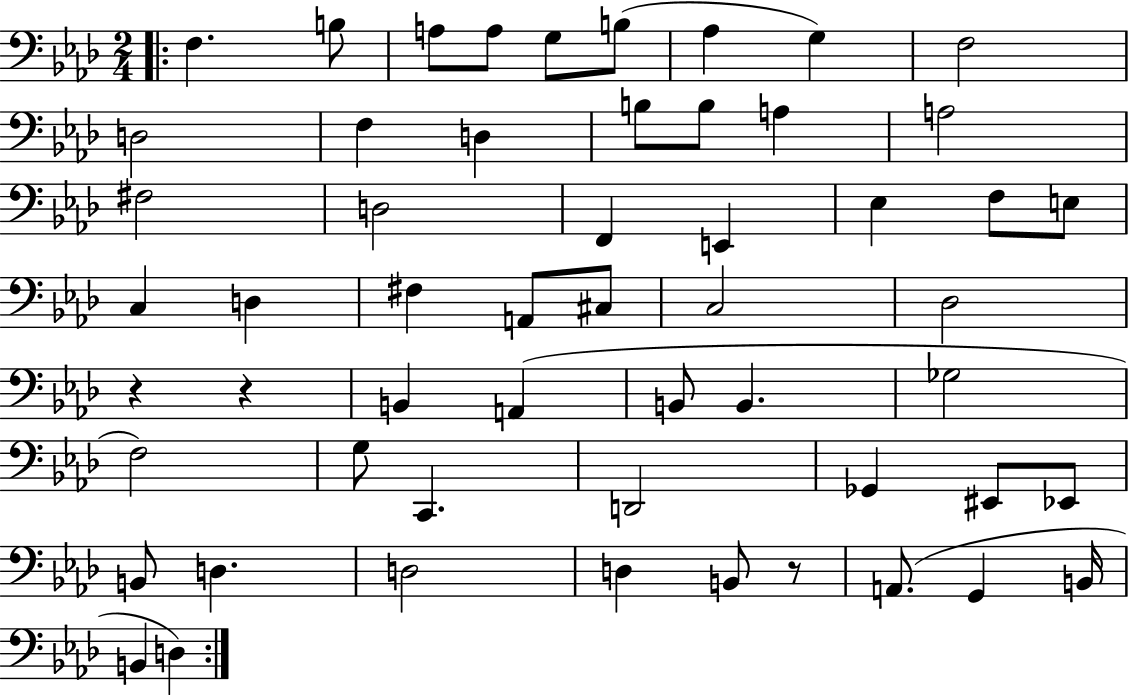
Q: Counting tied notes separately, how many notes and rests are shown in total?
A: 55